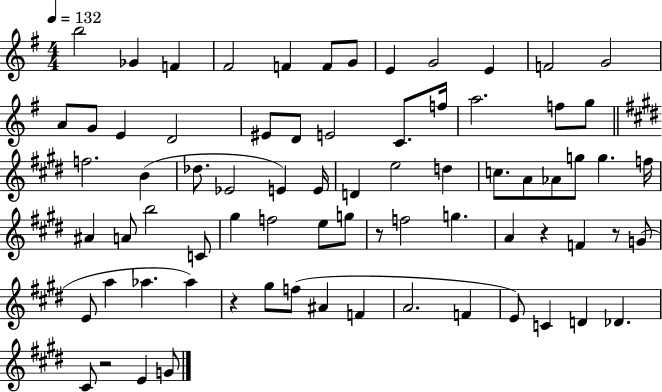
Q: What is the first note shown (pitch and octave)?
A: B5